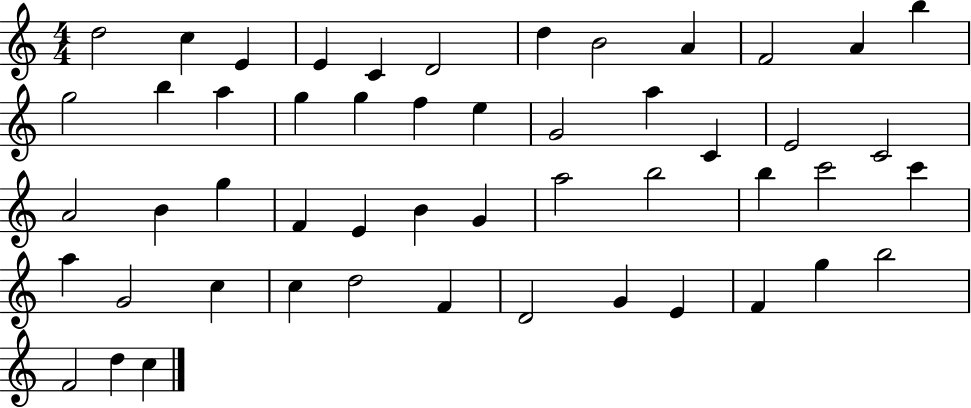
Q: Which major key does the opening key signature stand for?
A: C major